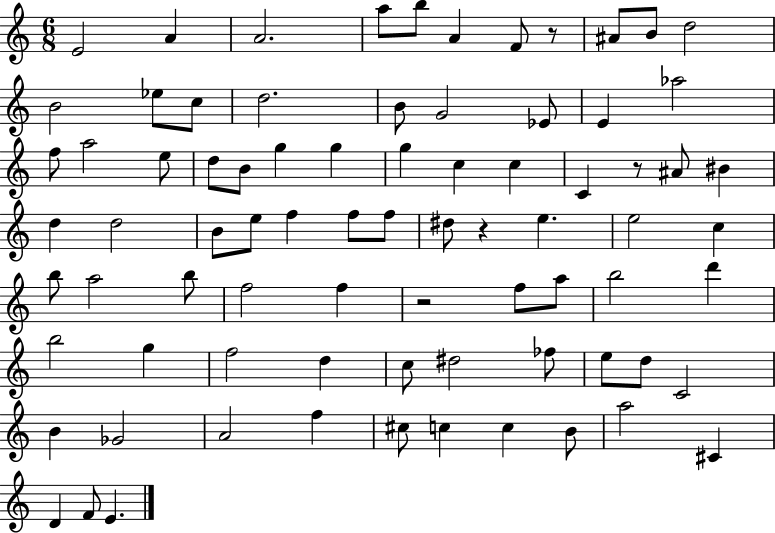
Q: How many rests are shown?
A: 4